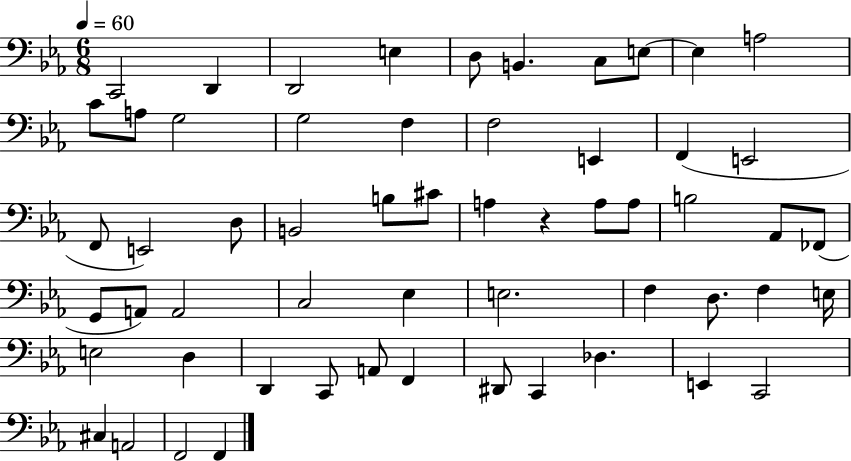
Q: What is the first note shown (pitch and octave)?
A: C2